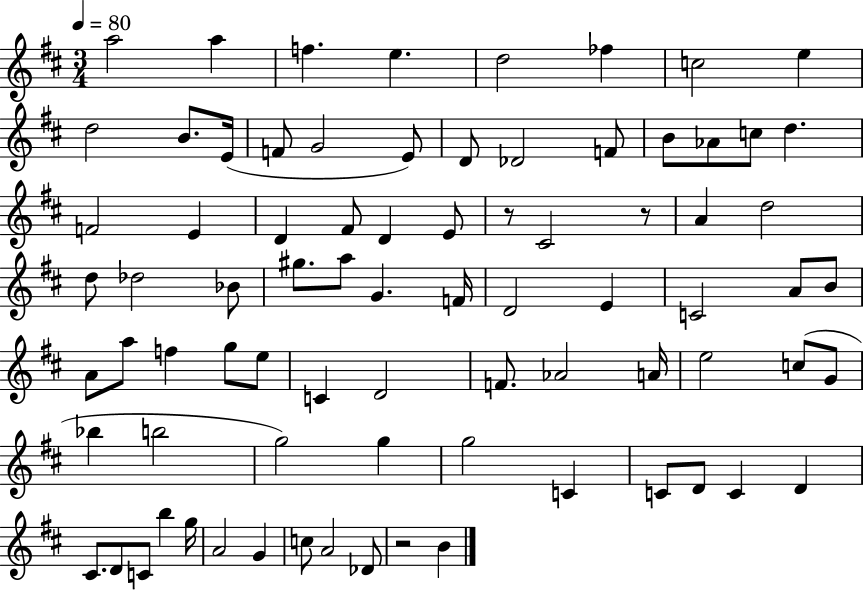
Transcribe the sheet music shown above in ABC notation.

X:1
T:
M:3/4
L:1/8
Q:1/4=80
K:D
a4 a2 | =f3 e3 | d4 _f2 | =c4 e2 |
d4 B3/2 (E/2 | =F G4 E) | D _D4 =F | B _A =c d3 |
=F4 E2 | D2 F D2 E | z C4 z | A2 d4 |
d _d4 _B | ^g3/2 a =G3 =F/2 | D4 E2 | =C4 A B |
A a =f2 g e | =C2 D4 | =F3/2 _A4 =A/2 | e4 (=c G |
_b2 =b4 | g4) g2 | g4 =C2 | =C D =C2 D2 |
C3/2 D =C b2 g/2 | A4 G2 | =c A4 _D | z4 B2 |]